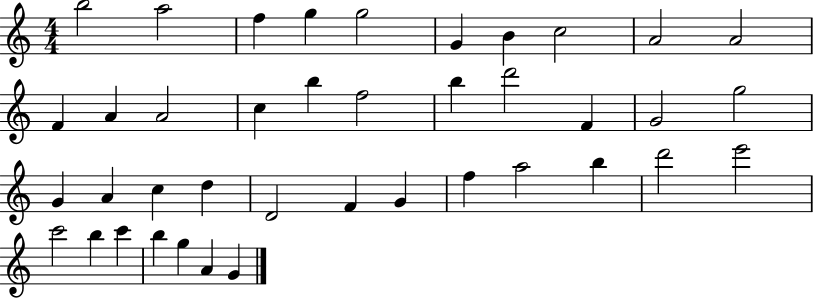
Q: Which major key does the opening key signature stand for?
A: C major